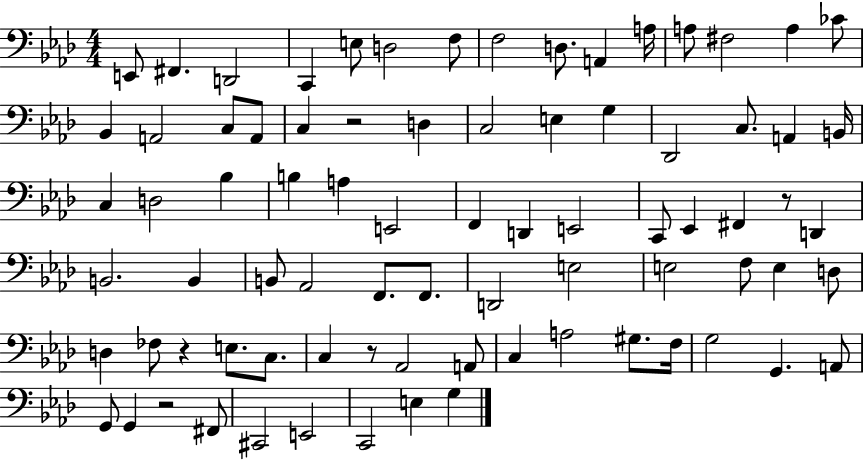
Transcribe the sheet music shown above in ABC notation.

X:1
T:
M:4/4
L:1/8
K:Ab clef=bass
=E,, ^F,,3 =D,,4 | C,,2 =E, =D,4 F, | F,4 =D,3/2 =A,,2 =A,/2 | =A, ^F,4 =A,2 _C |
B,,2 =A,,4 C, =A,, | C,2 z4 =D,2 | C,4 =E,2 G,2 | D,,4 C,3/2 =A,,2 =B,,/2 |
C,2 =D,4 B,2 | =B,2 =A,2 =E,,4 | F,,2 =D,,2 =E,,4 | C,, E,,2 ^F,,2 z =D,,2 |
=B,,6 =B,,2 | =B,, A,,4 F,,3/2 F,,3/2 | =D,,4 =E,4 | =E,4 F, =E,2 =D, |
=D,2 _F, z2 =E,3/2 C,3/2 | C,2 z A,,4 =A,, | C,2 =A,4 ^G,3/2 F,/2 | G,4 G,,3 =A,, |
G,, G,,2 z4 ^F,, | ^C,,4 =E,,4 | C,,4 =E,2 G,2 |]